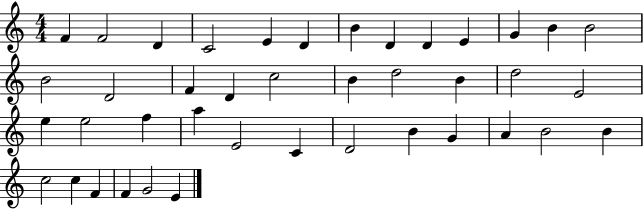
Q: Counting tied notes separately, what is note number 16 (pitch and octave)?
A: F4